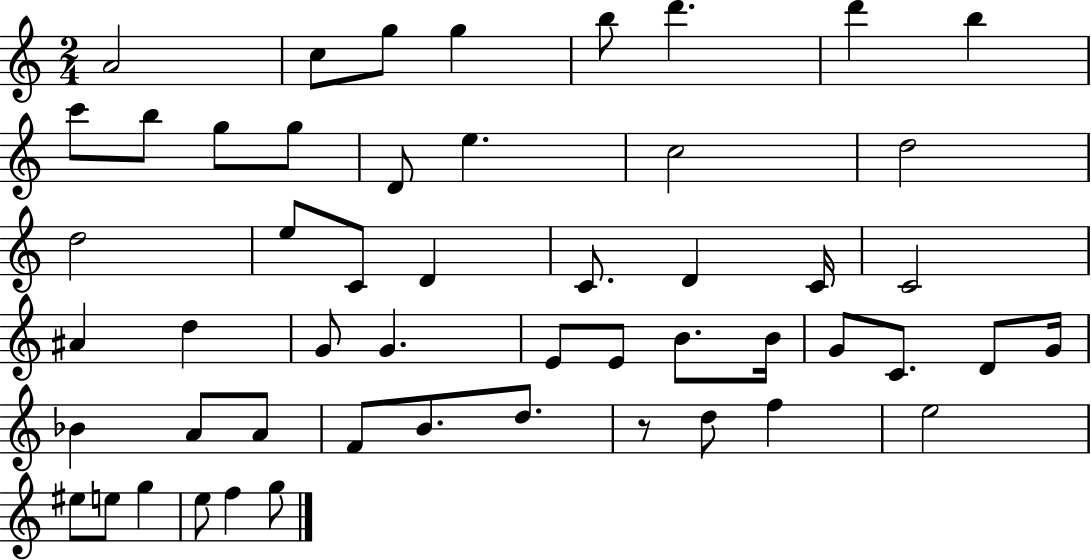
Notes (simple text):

A4/h C5/e G5/e G5/q B5/e D6/q. D6/q B5/q C6/e B5/e G5/e G5/e D4/e E5/q. C5/h D5/h D5/h E5/e C4/e D4/q C4/e. D4/q C4/s C4/h A#4/q D5/q G4/e G4/q. E4/e E4/e B4/e. B4/s G4/e C4/e. D4/e G4/s Bb4/q A4/e A4/e F4/e B4/e. D5/e. R/e D5/e F5/q E5/h E#5/e E5/e G5/q E5/e F5/q G5/e